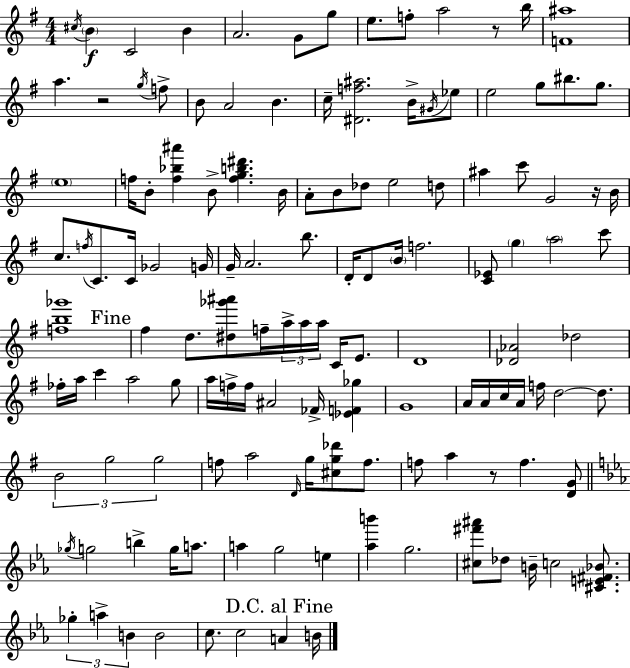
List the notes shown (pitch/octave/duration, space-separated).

{C#5/s} B4/q C4/h B4/q A4/h. G4/e G5/e E5/e. F5/e A5/h R/e B5/s [F4,A#5]/w A5/q. R/h {G5/s} F5/e B4/e A4/h B4/q. C5/s [D#4,F5,A#5]/h. B4/s {G#4/s} Eb5/e E5/h G5/e B#5/e. G5/e. E5/w F5/s B4/e [F5,Bb5,A#6]/q B4/e [F5,G5,B5,D#6]/q. B4/s A4/e B4/e Db5/e E5/h D5/e A#5/q C6/e G4/h R/s B4/s C5/e. {F5/s} C4/e. C4/s Gb4/h G4/s G4/s A4/h. B5/e. D4/s D4/e B4/s F5/h. [C4,Eb4]/e G5/q A5/h C6/e [F5,B5,Gb6]/w F#5/q D5/e. [D#5,Gb6,A#6]/e F5/s 3(A5/s A5/s A5/s) C4/s E4/e. D4/w [Db4,Ab4]/h Db5/h Fb5/s A5/s C6/q A5/h G5/e A5/s F5/s F5/s A#4/h Fb4/s [Eb4,F4,Gb5]/q G4/w A4/s A4/s C5/s A4/s F5/s D5/h D5/e. 3(B4/h G5/h G5/h) F5/e A5/h {D4/s} G5/s [C#5,G5,Db6]/e F5/e. F5/e A5/q R/e F5/q. [D4,G4]/e {Gb5/s} G5/h B5/q G5/s A5/e. A5/q G5/h E5/q [Ab5,B6]/q G5/h. [C#5,F#6,A#6]/e Db5/e B4/s C5/h [C#4,E4,F#4,Bb4]/e. 3(Gb5/q A5/q B4/q) B4/h C5/e. C5/h A4/q B4/s